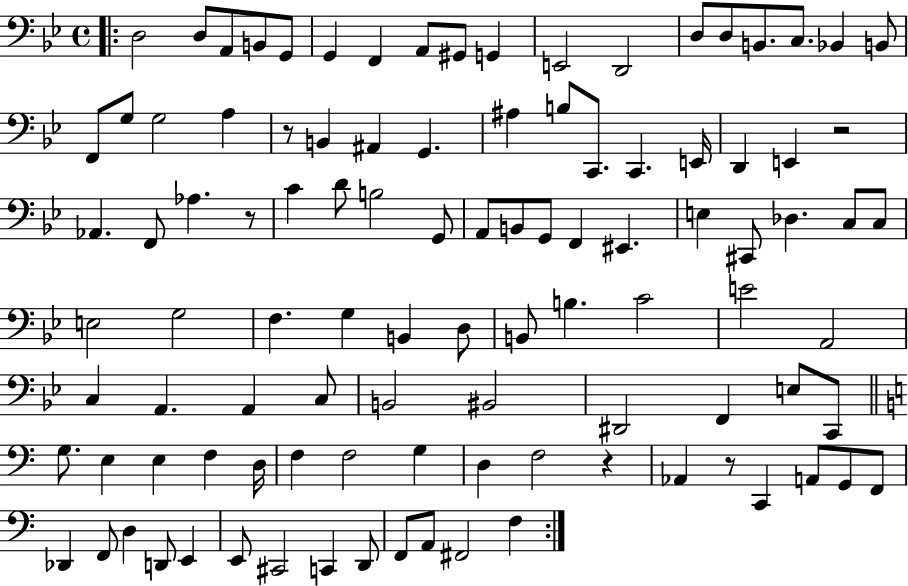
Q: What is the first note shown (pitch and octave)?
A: D3